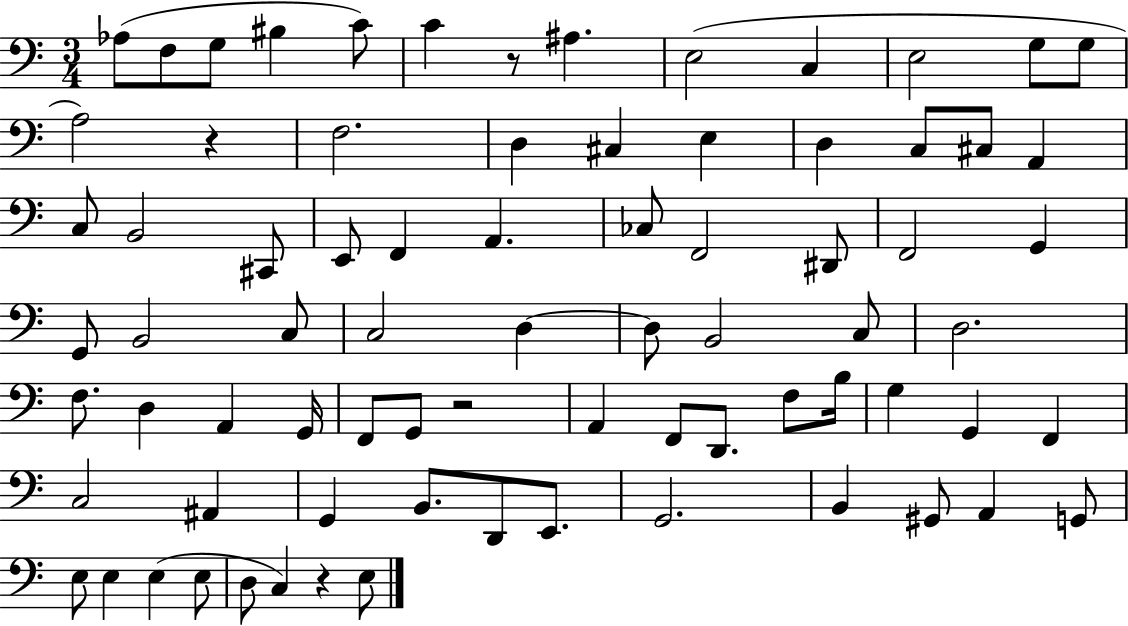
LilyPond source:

{
  \clef bass
  \numericTimeSignature
  \time 3/4
  \key c \major
  aes8( f8 g8 bis4 c'8) | c'4 r8 ais4. | e2( c4 | e2 g8 g8 | \break a2) r4 | f2. | d4 cis4 e4 | d4 c8 cis8 a,4 | \break c8 b,2 cis,8 | e,8 f,4 a,4. | ces8 f,2 dis,8 | f,2 g,4 | \break g,8 b,2 c8 | c2 d4~ | d8 b,2 c8 | d2. | \break f8. d4 a,4 g,16 | f,8 g,8 r2 | a,4 f,8 d,8. f8 b16 | g4 g,4 f,4 | \break c2 ais,4 | g,4 b,8. d,8 e,8. | g,2. | b,4 gis,8 a,4 g,8 | \break e8 e4 e4( e8 | d8 c4) r4 e8 | \bar "|."
}